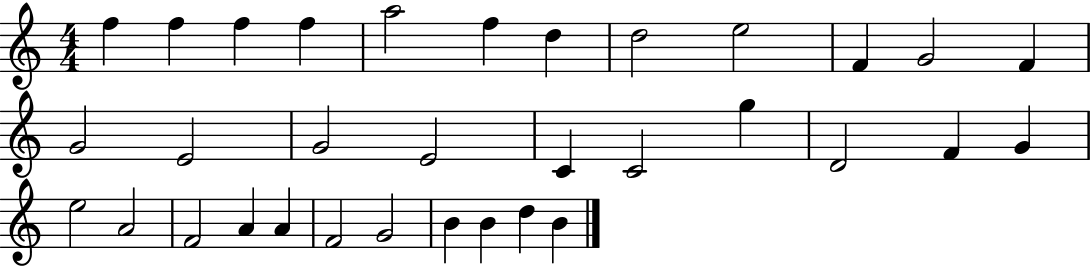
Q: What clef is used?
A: treble